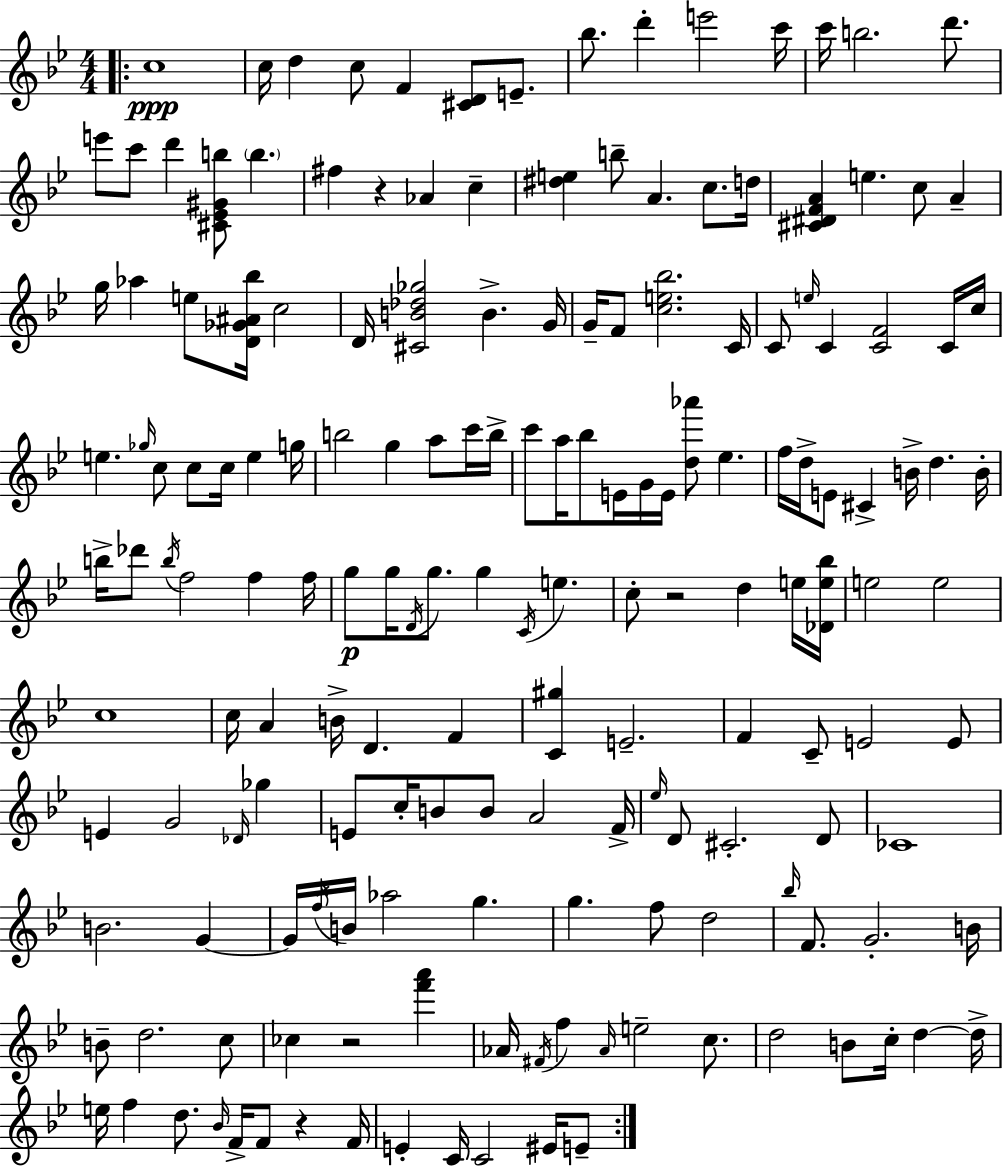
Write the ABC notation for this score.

X:1
T:
M:4/4
L:1/8
K:Gm
|: !ppp!c8 | c/2 d2 c F2 [^CD] !tenuto!=E3/2 | b3/2 .d'2 =e'4 c'/2 | c'/2 =b6 d'3/2 |
=e' c' d'2 [^C_E^G=b] =b3 | ^f2 z2 _A2 !tenuto!c2 | [^d=e]2 !tenuto!=b A3 c3/2 =d/2 | [^C^DFA]2 =e3 =c !tenuto!A2 |
g/2 _a2 =e [D_G^Ab]/2 c4 | D/2 [^C=B_d_g]4 !accent!=B3 =G/2 | !tenuto!G/2 F [c=eb]6 C/2 | C {=e/2} C2 [CF]4 C/2 c/2 |
=e3 {_g/2} c c c/2 =e2 =g/2 | =b4 g2 a c'/2 !accent!=b/2 | c' a/2 b =E/2 G/2 =E/2 [d_a'] _e3 | f/2 !accent!d/2 =E !accent!^C2 !accent!=B/2 d3 .=B/2 |
!accent!=b/2 _d' {/=b/2} f4 f2 f/2 | !p!g g/2 {/D/2} g3/2 g2 {/C/2} =e3 | .c z4 d2 =e/2 [_D=eb]/2 | =e4 =e4 |
c8 | c/2 A2 !accent!=B/2 D3 F2 | [C^g]2 !tenuto!=E6 | F2 !tenuto!C =E4 =E |
=E2 G4 {_D/2} _g2 | =E .c/2 =B =B A4 !accent!F/2 | {e/2} D .^C6 D | _C8 |
=B6 G2- | G/2 {/f/2} =B/2 _a4 g3 | g3 f d4 | {b/2} F3/2 .G6 =B/2 |
!tenuto!=B d6 c | _c2 z4 [f'a']2 | _A/2 {/^F/2} =f2 {_A/2} !tenuto!=e4 c3/2 | d4 =B .c/2 d2- !accent!d/2 |
=e/2 f2 d3/2 {B/2} !accent!F/2 F z2 F/2 | .=E2 C/2 C4 ^E/2 !tenuto!=E :|